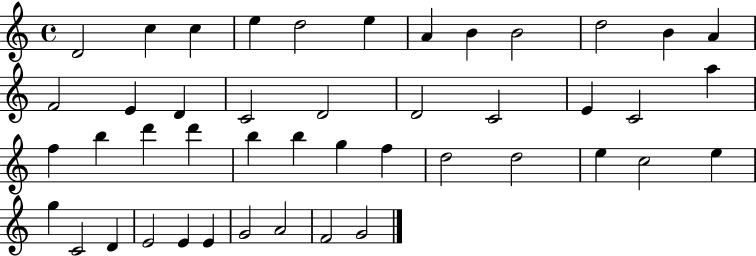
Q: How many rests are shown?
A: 0